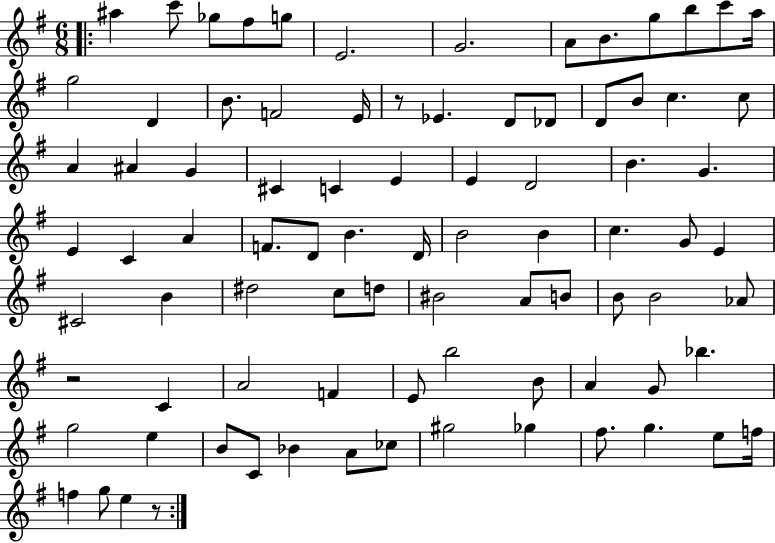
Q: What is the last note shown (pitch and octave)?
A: E5